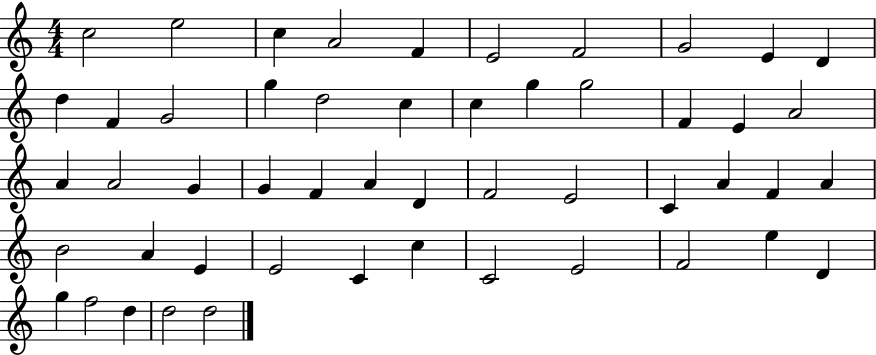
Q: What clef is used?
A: treble